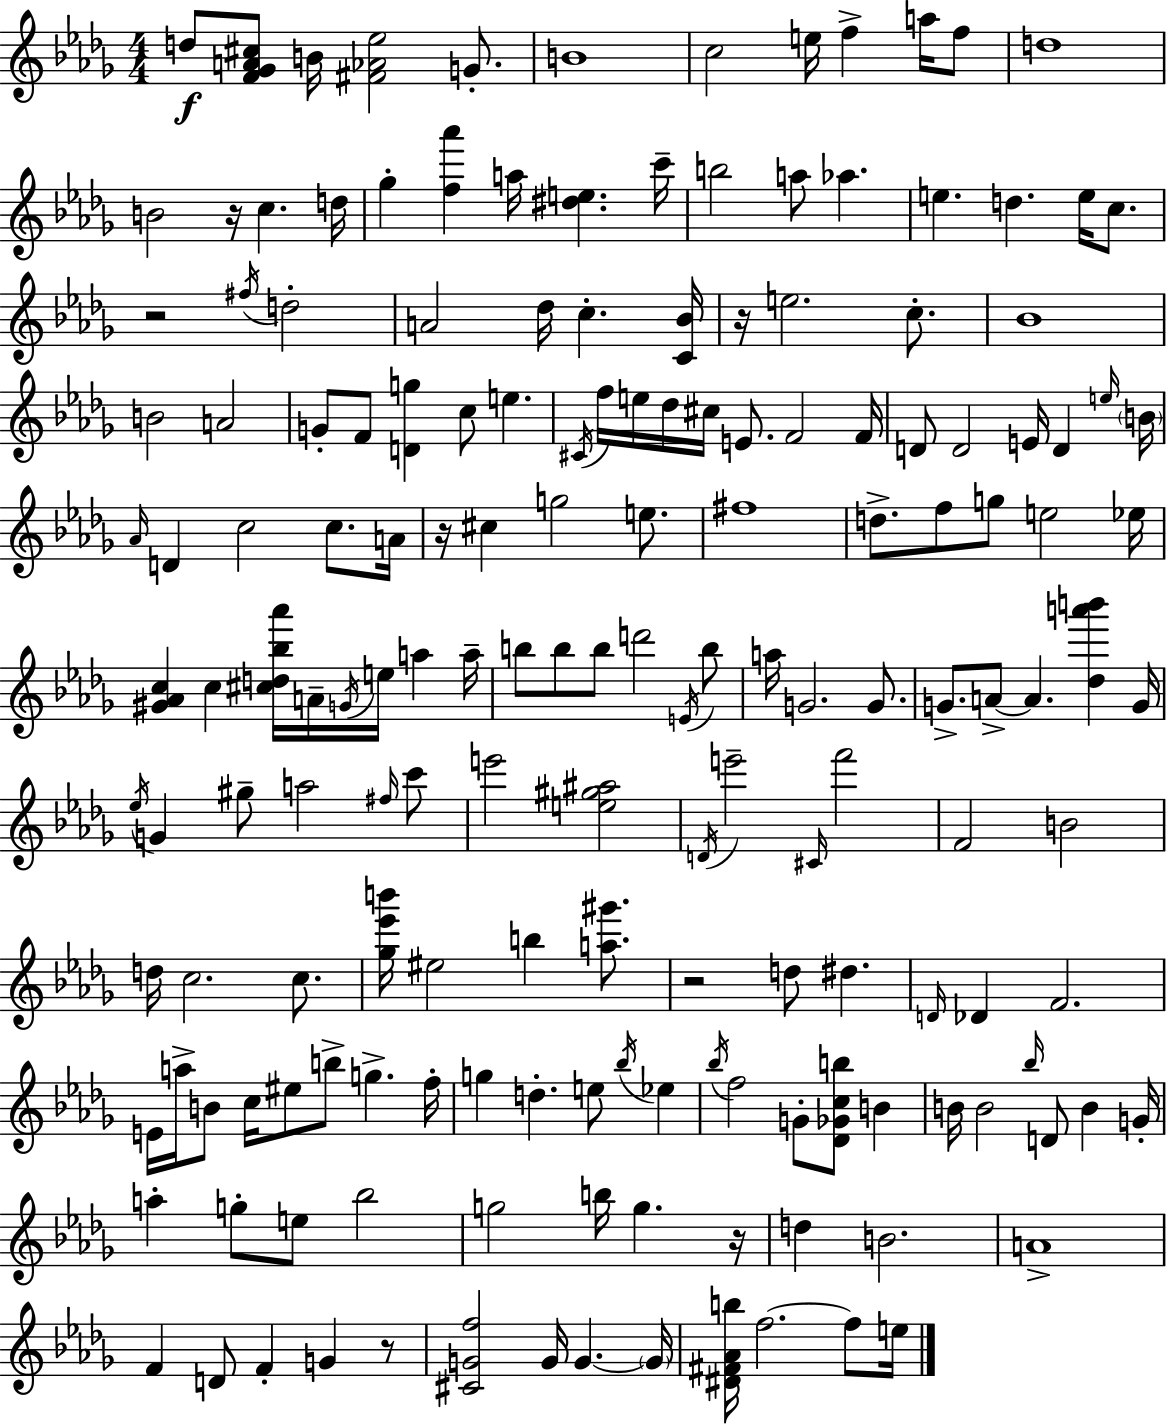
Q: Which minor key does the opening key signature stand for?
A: Bb minor